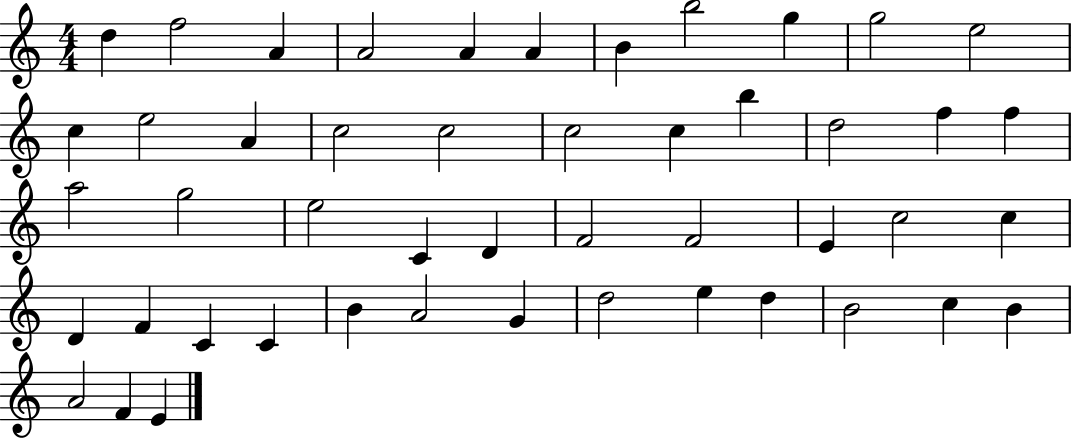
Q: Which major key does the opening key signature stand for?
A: C major